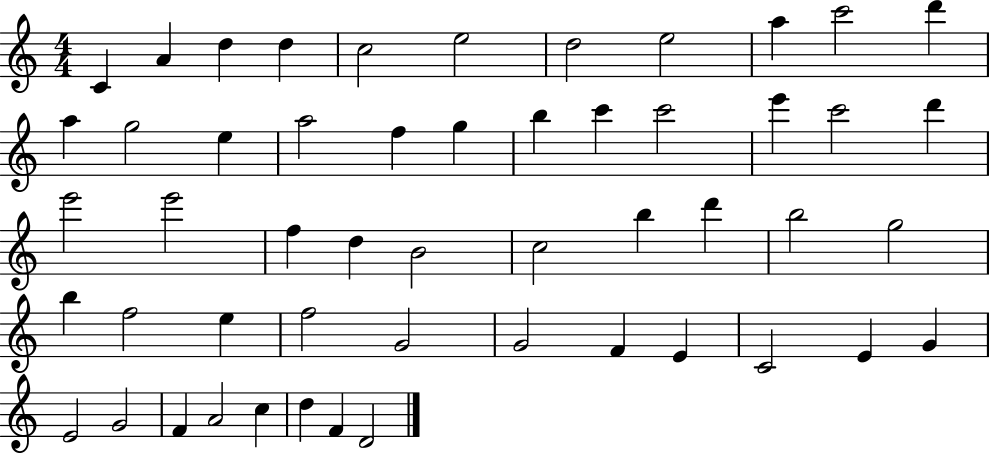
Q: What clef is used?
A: treble